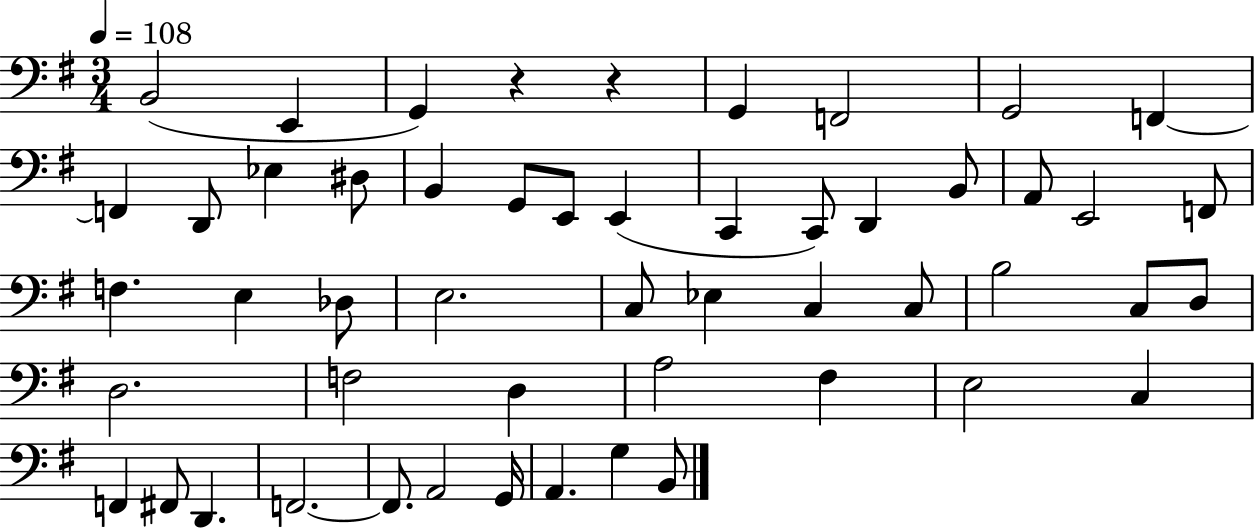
X:1
T:
M:3/4
L:1/8
Q:1/4=108
K:G clef=bass
(B,,4 E,,2 | G,,2) z2 z2 | G,,2 =F,,4 | G,,4 =F,,2- |
=F,,2 D,, _E,2 ^D, | B,,2 G,, E,, (E,,2 | C,,2 C,,) D,,2 B,, | A,, E,,4 =F,, |
=F,3 E,2 _D, | E,6 | C, _E,2 C,2 C, | B,4 C, D, |
D,6 | =F,4 D,2 | A,4 F,2 | E,4 C,2 |
=F,,2 ^F,, D,,3 | =F,,6- | =F,,3/2 A,,4 G,,/2 | A,,3 G,2 B,, |]